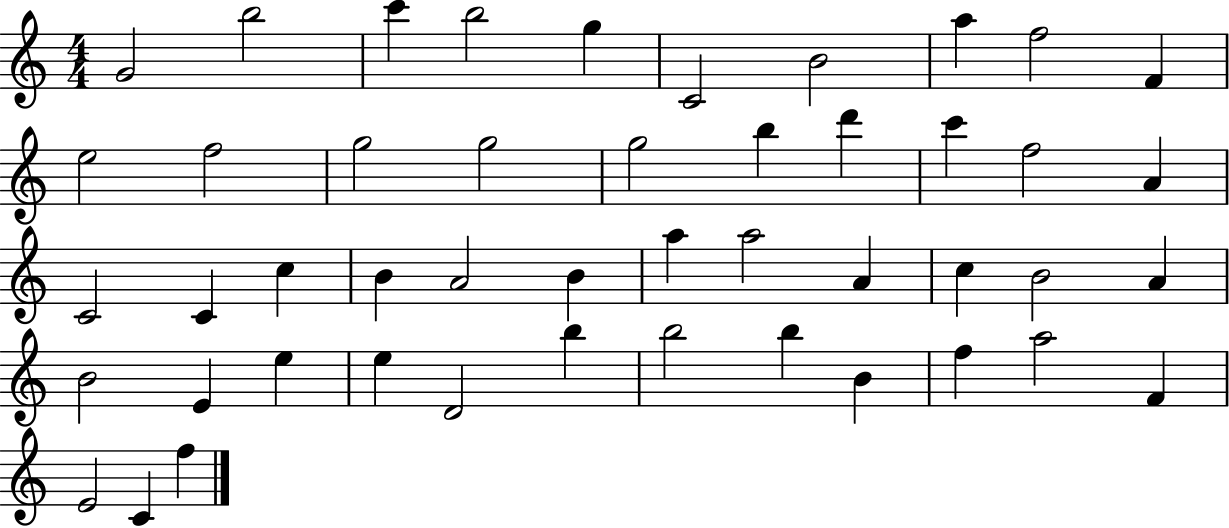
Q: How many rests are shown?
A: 0